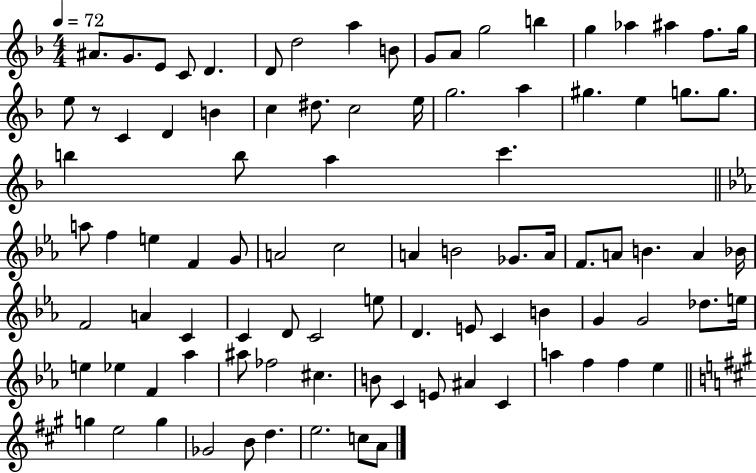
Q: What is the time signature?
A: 4/4